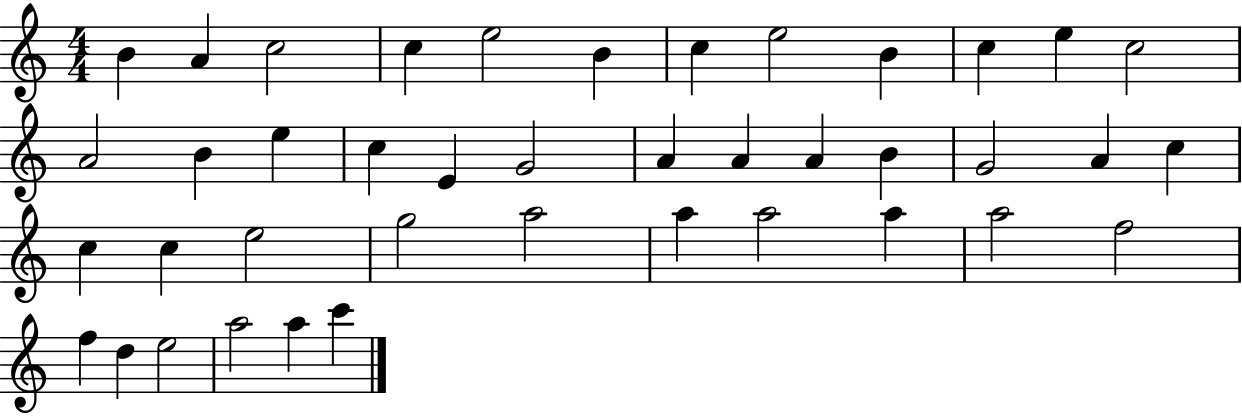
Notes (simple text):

B4/q A4/q C5/h C5/q E5/h B4/q C5/q E5/h B4/q C5/q E5/q C5/h A4/h B4/q E5/q C5/q E4/q G4/h A4/q A4/q A4/q B4/q G4/h A4/q C5/q C5/q C5/q E5/h G5/h A5/h A5/q A5/h A5/q A5/h F5/h F5/q D5/q E5/h A5/h A5/q C6/q